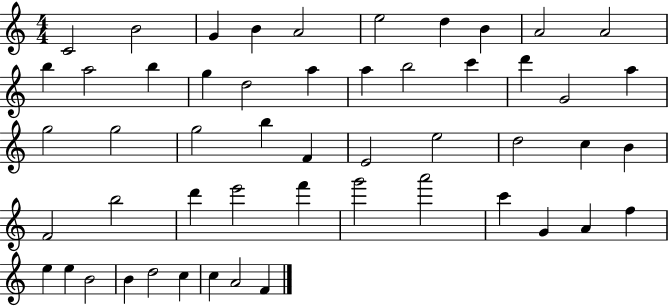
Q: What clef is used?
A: treble